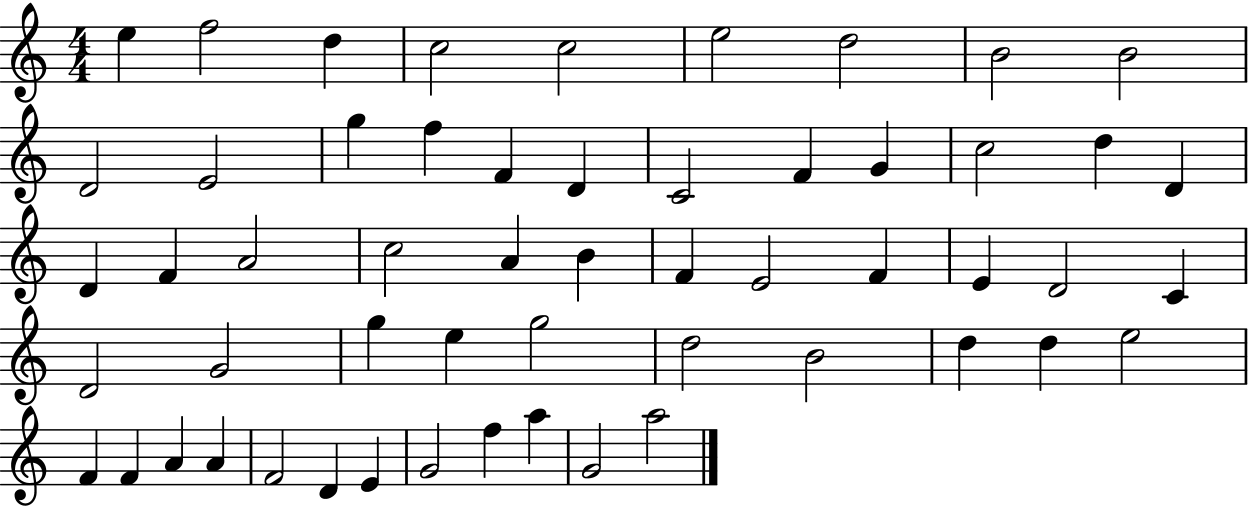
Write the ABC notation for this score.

X:1
T:
M:4/4
L:1/8
K:C
e2 f4 d2 | c4 c4 | e4 d4 | B4 B4 |
D4 E4 | g2 f2 F2 D2 | C4 F2 G2 | c4 d2 D2 |
D2 F2 A4 | c4 A2 B2 | F2 E4 F2 | E2 D4 C2 |
D4 G4 | g2 e2 g4 | d4 B4 | d2 d2 e4 |
F2 F2 A2 A2 | F4 D2 E2 | G4 f2 a2 | G4 a4 |]